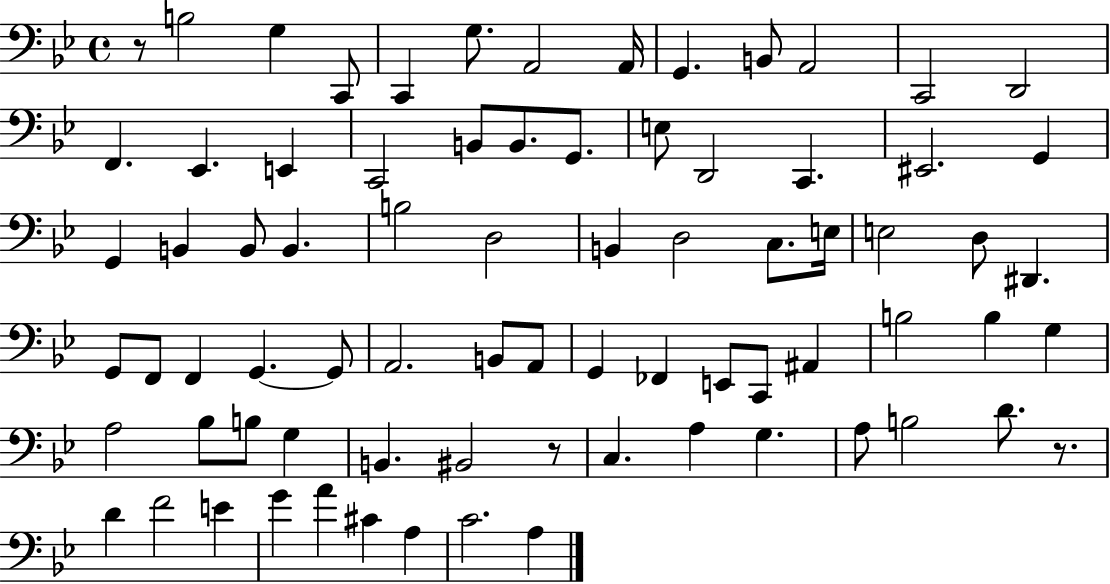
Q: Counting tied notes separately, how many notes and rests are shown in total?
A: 77